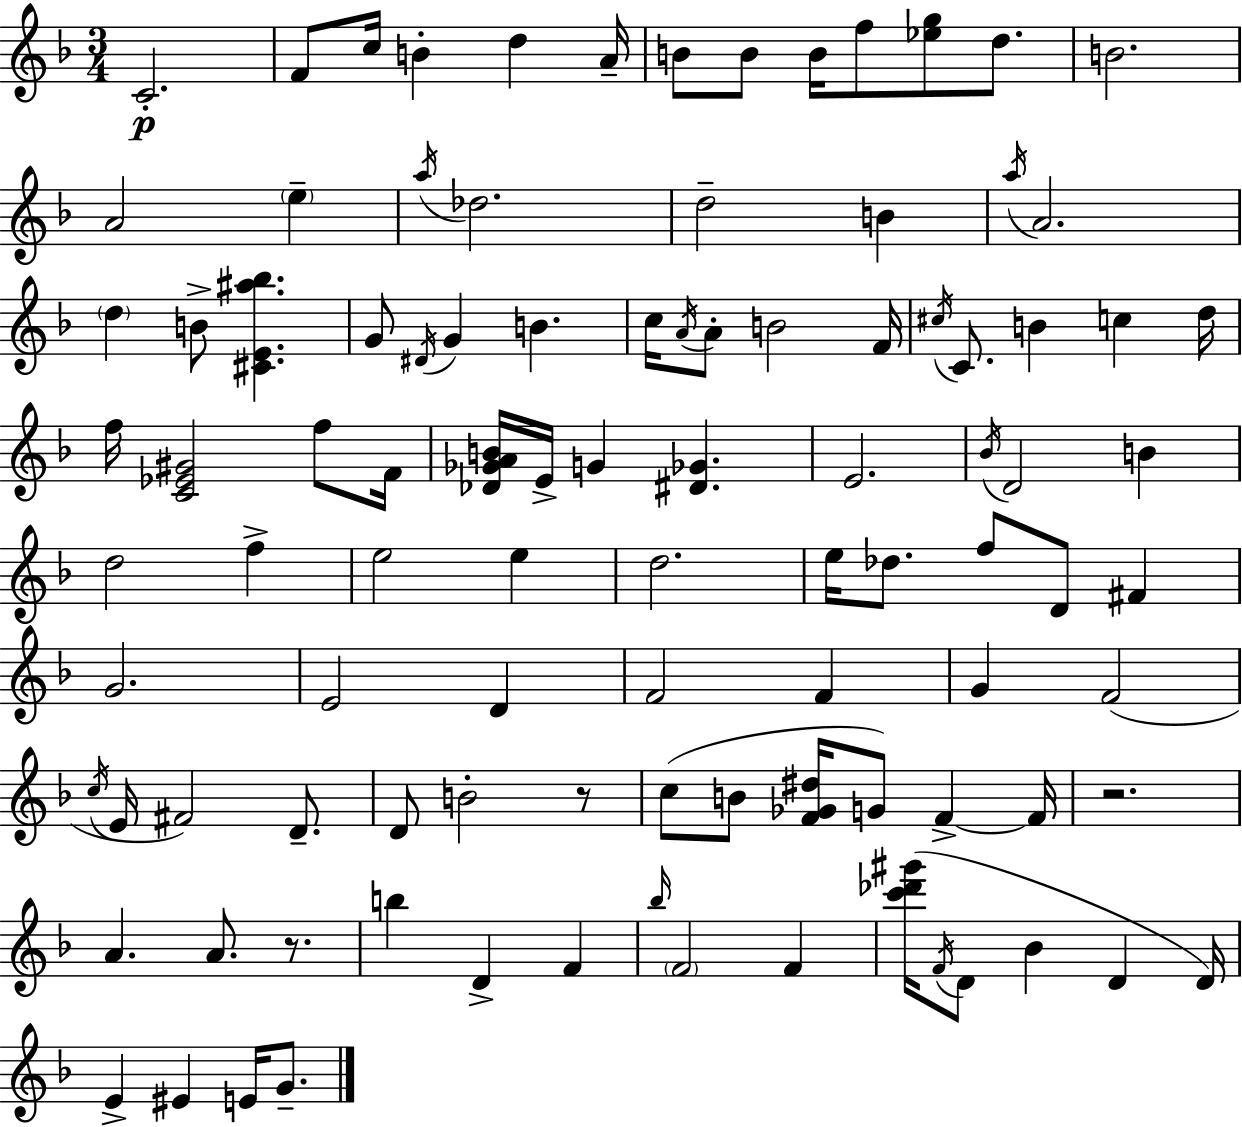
C4/h. F4/e C5/s B4/q D5/q A4/s B4/e B4/e B4/s F5/e [Eb5,G5]/e D5/e. B4/h. A4/h E5/q {A5/s} Db5/h. D5/h B4/q {A5/s} A4/h. D5/q B4/e [C#4,E4,A#5,Bb5]/q. G4/e {D#4/s} G4/q B4/q. C5/s {A4/s} A4/e B4/h F4/s {C#5/s} C4/e. B4/q C5/q D5/s F5/s [C4,Eb4,G#4]/h F5/e F4/s [Db4,Gb4,A4,B4]/s E4/s G4/q [D#4,Gb4]/q. E4/h. {Bb4/s} D4/h B4/q D5/h F5/q E5/h E5/q D5/h. E5/s Db5/e. F5/e D4/e F#4/q G4/h. E4/h D4/q F4/h F4/q G4/q F4/h {C5/s} E4/s F#4/h D4/e. D4/e B4/h R/e C5/e B4/e [F4,Gb4,D#5]/s G4/e F4/q F4/s R/h. A4/q. A4/e. R/e. B5/q D4/q F4/q {Bb5/s} F4/h F4/q [C6,Db6,G#6]/s {F4/s} D4/e Bb4/q D4/q D4/s E4/q E#4/q E4/s G4/e.